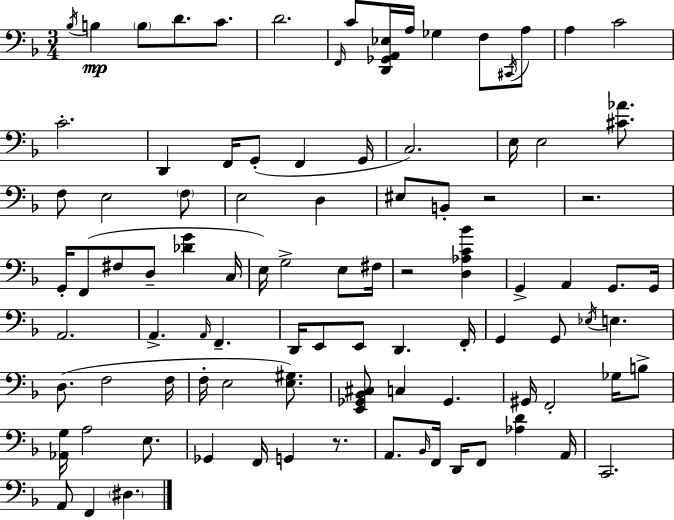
{
  \clef bass
  \numericTimeSignature
  \time 3/4
  \key d \minor
  \acciaccatura { bes16 }\mp b4 \parenthesize b8 d'8. c'8. | d'2. | \grace { f,16 } c'8 <d, ges, a, ees>16 a16 ges4 f8 \acciaccatura { cis,16 } a8 | a4 c'2 | \break c'2.-. | d,4 f,16 g,8-.( f,4 g,16 | c2.) | e16 e2 <cis' aes'>8. | \break f8 e2 \parenthesize f8 | e2 d4 | eis8 b,8-. r2 | r2. | \break g,16-. f,8( fis8 d8-- <des' g'>4 c16 | e16) g2-> e8 fis16 | r2 <d aes c' bes'>4 | g,4-> a,4 g,8. g,16 | \break a,2. | a,4.-> \grace { a,16 } f,4.-- | d,16 e,8 e,8 d,4. f,16-. | g,4 g,8 \acciaccatura { ees16 } e4. | \break d8.( f2 f16 | f16-. e2 <e gis>8.) | <e, ges, bes, cis>8 c4 ges,4. | gis,16 f,2-. ges16 b8-> | \break <aes, g>16 a2 e8. | ges,4 f,16 g,4 r8. | a,8. \grace { bes,16 } f,16 d,16 f,8 <aes d'>4 a,16 | c,2. | \break a,8 f,4 \parenthesize dis4. | \bar "|."
}